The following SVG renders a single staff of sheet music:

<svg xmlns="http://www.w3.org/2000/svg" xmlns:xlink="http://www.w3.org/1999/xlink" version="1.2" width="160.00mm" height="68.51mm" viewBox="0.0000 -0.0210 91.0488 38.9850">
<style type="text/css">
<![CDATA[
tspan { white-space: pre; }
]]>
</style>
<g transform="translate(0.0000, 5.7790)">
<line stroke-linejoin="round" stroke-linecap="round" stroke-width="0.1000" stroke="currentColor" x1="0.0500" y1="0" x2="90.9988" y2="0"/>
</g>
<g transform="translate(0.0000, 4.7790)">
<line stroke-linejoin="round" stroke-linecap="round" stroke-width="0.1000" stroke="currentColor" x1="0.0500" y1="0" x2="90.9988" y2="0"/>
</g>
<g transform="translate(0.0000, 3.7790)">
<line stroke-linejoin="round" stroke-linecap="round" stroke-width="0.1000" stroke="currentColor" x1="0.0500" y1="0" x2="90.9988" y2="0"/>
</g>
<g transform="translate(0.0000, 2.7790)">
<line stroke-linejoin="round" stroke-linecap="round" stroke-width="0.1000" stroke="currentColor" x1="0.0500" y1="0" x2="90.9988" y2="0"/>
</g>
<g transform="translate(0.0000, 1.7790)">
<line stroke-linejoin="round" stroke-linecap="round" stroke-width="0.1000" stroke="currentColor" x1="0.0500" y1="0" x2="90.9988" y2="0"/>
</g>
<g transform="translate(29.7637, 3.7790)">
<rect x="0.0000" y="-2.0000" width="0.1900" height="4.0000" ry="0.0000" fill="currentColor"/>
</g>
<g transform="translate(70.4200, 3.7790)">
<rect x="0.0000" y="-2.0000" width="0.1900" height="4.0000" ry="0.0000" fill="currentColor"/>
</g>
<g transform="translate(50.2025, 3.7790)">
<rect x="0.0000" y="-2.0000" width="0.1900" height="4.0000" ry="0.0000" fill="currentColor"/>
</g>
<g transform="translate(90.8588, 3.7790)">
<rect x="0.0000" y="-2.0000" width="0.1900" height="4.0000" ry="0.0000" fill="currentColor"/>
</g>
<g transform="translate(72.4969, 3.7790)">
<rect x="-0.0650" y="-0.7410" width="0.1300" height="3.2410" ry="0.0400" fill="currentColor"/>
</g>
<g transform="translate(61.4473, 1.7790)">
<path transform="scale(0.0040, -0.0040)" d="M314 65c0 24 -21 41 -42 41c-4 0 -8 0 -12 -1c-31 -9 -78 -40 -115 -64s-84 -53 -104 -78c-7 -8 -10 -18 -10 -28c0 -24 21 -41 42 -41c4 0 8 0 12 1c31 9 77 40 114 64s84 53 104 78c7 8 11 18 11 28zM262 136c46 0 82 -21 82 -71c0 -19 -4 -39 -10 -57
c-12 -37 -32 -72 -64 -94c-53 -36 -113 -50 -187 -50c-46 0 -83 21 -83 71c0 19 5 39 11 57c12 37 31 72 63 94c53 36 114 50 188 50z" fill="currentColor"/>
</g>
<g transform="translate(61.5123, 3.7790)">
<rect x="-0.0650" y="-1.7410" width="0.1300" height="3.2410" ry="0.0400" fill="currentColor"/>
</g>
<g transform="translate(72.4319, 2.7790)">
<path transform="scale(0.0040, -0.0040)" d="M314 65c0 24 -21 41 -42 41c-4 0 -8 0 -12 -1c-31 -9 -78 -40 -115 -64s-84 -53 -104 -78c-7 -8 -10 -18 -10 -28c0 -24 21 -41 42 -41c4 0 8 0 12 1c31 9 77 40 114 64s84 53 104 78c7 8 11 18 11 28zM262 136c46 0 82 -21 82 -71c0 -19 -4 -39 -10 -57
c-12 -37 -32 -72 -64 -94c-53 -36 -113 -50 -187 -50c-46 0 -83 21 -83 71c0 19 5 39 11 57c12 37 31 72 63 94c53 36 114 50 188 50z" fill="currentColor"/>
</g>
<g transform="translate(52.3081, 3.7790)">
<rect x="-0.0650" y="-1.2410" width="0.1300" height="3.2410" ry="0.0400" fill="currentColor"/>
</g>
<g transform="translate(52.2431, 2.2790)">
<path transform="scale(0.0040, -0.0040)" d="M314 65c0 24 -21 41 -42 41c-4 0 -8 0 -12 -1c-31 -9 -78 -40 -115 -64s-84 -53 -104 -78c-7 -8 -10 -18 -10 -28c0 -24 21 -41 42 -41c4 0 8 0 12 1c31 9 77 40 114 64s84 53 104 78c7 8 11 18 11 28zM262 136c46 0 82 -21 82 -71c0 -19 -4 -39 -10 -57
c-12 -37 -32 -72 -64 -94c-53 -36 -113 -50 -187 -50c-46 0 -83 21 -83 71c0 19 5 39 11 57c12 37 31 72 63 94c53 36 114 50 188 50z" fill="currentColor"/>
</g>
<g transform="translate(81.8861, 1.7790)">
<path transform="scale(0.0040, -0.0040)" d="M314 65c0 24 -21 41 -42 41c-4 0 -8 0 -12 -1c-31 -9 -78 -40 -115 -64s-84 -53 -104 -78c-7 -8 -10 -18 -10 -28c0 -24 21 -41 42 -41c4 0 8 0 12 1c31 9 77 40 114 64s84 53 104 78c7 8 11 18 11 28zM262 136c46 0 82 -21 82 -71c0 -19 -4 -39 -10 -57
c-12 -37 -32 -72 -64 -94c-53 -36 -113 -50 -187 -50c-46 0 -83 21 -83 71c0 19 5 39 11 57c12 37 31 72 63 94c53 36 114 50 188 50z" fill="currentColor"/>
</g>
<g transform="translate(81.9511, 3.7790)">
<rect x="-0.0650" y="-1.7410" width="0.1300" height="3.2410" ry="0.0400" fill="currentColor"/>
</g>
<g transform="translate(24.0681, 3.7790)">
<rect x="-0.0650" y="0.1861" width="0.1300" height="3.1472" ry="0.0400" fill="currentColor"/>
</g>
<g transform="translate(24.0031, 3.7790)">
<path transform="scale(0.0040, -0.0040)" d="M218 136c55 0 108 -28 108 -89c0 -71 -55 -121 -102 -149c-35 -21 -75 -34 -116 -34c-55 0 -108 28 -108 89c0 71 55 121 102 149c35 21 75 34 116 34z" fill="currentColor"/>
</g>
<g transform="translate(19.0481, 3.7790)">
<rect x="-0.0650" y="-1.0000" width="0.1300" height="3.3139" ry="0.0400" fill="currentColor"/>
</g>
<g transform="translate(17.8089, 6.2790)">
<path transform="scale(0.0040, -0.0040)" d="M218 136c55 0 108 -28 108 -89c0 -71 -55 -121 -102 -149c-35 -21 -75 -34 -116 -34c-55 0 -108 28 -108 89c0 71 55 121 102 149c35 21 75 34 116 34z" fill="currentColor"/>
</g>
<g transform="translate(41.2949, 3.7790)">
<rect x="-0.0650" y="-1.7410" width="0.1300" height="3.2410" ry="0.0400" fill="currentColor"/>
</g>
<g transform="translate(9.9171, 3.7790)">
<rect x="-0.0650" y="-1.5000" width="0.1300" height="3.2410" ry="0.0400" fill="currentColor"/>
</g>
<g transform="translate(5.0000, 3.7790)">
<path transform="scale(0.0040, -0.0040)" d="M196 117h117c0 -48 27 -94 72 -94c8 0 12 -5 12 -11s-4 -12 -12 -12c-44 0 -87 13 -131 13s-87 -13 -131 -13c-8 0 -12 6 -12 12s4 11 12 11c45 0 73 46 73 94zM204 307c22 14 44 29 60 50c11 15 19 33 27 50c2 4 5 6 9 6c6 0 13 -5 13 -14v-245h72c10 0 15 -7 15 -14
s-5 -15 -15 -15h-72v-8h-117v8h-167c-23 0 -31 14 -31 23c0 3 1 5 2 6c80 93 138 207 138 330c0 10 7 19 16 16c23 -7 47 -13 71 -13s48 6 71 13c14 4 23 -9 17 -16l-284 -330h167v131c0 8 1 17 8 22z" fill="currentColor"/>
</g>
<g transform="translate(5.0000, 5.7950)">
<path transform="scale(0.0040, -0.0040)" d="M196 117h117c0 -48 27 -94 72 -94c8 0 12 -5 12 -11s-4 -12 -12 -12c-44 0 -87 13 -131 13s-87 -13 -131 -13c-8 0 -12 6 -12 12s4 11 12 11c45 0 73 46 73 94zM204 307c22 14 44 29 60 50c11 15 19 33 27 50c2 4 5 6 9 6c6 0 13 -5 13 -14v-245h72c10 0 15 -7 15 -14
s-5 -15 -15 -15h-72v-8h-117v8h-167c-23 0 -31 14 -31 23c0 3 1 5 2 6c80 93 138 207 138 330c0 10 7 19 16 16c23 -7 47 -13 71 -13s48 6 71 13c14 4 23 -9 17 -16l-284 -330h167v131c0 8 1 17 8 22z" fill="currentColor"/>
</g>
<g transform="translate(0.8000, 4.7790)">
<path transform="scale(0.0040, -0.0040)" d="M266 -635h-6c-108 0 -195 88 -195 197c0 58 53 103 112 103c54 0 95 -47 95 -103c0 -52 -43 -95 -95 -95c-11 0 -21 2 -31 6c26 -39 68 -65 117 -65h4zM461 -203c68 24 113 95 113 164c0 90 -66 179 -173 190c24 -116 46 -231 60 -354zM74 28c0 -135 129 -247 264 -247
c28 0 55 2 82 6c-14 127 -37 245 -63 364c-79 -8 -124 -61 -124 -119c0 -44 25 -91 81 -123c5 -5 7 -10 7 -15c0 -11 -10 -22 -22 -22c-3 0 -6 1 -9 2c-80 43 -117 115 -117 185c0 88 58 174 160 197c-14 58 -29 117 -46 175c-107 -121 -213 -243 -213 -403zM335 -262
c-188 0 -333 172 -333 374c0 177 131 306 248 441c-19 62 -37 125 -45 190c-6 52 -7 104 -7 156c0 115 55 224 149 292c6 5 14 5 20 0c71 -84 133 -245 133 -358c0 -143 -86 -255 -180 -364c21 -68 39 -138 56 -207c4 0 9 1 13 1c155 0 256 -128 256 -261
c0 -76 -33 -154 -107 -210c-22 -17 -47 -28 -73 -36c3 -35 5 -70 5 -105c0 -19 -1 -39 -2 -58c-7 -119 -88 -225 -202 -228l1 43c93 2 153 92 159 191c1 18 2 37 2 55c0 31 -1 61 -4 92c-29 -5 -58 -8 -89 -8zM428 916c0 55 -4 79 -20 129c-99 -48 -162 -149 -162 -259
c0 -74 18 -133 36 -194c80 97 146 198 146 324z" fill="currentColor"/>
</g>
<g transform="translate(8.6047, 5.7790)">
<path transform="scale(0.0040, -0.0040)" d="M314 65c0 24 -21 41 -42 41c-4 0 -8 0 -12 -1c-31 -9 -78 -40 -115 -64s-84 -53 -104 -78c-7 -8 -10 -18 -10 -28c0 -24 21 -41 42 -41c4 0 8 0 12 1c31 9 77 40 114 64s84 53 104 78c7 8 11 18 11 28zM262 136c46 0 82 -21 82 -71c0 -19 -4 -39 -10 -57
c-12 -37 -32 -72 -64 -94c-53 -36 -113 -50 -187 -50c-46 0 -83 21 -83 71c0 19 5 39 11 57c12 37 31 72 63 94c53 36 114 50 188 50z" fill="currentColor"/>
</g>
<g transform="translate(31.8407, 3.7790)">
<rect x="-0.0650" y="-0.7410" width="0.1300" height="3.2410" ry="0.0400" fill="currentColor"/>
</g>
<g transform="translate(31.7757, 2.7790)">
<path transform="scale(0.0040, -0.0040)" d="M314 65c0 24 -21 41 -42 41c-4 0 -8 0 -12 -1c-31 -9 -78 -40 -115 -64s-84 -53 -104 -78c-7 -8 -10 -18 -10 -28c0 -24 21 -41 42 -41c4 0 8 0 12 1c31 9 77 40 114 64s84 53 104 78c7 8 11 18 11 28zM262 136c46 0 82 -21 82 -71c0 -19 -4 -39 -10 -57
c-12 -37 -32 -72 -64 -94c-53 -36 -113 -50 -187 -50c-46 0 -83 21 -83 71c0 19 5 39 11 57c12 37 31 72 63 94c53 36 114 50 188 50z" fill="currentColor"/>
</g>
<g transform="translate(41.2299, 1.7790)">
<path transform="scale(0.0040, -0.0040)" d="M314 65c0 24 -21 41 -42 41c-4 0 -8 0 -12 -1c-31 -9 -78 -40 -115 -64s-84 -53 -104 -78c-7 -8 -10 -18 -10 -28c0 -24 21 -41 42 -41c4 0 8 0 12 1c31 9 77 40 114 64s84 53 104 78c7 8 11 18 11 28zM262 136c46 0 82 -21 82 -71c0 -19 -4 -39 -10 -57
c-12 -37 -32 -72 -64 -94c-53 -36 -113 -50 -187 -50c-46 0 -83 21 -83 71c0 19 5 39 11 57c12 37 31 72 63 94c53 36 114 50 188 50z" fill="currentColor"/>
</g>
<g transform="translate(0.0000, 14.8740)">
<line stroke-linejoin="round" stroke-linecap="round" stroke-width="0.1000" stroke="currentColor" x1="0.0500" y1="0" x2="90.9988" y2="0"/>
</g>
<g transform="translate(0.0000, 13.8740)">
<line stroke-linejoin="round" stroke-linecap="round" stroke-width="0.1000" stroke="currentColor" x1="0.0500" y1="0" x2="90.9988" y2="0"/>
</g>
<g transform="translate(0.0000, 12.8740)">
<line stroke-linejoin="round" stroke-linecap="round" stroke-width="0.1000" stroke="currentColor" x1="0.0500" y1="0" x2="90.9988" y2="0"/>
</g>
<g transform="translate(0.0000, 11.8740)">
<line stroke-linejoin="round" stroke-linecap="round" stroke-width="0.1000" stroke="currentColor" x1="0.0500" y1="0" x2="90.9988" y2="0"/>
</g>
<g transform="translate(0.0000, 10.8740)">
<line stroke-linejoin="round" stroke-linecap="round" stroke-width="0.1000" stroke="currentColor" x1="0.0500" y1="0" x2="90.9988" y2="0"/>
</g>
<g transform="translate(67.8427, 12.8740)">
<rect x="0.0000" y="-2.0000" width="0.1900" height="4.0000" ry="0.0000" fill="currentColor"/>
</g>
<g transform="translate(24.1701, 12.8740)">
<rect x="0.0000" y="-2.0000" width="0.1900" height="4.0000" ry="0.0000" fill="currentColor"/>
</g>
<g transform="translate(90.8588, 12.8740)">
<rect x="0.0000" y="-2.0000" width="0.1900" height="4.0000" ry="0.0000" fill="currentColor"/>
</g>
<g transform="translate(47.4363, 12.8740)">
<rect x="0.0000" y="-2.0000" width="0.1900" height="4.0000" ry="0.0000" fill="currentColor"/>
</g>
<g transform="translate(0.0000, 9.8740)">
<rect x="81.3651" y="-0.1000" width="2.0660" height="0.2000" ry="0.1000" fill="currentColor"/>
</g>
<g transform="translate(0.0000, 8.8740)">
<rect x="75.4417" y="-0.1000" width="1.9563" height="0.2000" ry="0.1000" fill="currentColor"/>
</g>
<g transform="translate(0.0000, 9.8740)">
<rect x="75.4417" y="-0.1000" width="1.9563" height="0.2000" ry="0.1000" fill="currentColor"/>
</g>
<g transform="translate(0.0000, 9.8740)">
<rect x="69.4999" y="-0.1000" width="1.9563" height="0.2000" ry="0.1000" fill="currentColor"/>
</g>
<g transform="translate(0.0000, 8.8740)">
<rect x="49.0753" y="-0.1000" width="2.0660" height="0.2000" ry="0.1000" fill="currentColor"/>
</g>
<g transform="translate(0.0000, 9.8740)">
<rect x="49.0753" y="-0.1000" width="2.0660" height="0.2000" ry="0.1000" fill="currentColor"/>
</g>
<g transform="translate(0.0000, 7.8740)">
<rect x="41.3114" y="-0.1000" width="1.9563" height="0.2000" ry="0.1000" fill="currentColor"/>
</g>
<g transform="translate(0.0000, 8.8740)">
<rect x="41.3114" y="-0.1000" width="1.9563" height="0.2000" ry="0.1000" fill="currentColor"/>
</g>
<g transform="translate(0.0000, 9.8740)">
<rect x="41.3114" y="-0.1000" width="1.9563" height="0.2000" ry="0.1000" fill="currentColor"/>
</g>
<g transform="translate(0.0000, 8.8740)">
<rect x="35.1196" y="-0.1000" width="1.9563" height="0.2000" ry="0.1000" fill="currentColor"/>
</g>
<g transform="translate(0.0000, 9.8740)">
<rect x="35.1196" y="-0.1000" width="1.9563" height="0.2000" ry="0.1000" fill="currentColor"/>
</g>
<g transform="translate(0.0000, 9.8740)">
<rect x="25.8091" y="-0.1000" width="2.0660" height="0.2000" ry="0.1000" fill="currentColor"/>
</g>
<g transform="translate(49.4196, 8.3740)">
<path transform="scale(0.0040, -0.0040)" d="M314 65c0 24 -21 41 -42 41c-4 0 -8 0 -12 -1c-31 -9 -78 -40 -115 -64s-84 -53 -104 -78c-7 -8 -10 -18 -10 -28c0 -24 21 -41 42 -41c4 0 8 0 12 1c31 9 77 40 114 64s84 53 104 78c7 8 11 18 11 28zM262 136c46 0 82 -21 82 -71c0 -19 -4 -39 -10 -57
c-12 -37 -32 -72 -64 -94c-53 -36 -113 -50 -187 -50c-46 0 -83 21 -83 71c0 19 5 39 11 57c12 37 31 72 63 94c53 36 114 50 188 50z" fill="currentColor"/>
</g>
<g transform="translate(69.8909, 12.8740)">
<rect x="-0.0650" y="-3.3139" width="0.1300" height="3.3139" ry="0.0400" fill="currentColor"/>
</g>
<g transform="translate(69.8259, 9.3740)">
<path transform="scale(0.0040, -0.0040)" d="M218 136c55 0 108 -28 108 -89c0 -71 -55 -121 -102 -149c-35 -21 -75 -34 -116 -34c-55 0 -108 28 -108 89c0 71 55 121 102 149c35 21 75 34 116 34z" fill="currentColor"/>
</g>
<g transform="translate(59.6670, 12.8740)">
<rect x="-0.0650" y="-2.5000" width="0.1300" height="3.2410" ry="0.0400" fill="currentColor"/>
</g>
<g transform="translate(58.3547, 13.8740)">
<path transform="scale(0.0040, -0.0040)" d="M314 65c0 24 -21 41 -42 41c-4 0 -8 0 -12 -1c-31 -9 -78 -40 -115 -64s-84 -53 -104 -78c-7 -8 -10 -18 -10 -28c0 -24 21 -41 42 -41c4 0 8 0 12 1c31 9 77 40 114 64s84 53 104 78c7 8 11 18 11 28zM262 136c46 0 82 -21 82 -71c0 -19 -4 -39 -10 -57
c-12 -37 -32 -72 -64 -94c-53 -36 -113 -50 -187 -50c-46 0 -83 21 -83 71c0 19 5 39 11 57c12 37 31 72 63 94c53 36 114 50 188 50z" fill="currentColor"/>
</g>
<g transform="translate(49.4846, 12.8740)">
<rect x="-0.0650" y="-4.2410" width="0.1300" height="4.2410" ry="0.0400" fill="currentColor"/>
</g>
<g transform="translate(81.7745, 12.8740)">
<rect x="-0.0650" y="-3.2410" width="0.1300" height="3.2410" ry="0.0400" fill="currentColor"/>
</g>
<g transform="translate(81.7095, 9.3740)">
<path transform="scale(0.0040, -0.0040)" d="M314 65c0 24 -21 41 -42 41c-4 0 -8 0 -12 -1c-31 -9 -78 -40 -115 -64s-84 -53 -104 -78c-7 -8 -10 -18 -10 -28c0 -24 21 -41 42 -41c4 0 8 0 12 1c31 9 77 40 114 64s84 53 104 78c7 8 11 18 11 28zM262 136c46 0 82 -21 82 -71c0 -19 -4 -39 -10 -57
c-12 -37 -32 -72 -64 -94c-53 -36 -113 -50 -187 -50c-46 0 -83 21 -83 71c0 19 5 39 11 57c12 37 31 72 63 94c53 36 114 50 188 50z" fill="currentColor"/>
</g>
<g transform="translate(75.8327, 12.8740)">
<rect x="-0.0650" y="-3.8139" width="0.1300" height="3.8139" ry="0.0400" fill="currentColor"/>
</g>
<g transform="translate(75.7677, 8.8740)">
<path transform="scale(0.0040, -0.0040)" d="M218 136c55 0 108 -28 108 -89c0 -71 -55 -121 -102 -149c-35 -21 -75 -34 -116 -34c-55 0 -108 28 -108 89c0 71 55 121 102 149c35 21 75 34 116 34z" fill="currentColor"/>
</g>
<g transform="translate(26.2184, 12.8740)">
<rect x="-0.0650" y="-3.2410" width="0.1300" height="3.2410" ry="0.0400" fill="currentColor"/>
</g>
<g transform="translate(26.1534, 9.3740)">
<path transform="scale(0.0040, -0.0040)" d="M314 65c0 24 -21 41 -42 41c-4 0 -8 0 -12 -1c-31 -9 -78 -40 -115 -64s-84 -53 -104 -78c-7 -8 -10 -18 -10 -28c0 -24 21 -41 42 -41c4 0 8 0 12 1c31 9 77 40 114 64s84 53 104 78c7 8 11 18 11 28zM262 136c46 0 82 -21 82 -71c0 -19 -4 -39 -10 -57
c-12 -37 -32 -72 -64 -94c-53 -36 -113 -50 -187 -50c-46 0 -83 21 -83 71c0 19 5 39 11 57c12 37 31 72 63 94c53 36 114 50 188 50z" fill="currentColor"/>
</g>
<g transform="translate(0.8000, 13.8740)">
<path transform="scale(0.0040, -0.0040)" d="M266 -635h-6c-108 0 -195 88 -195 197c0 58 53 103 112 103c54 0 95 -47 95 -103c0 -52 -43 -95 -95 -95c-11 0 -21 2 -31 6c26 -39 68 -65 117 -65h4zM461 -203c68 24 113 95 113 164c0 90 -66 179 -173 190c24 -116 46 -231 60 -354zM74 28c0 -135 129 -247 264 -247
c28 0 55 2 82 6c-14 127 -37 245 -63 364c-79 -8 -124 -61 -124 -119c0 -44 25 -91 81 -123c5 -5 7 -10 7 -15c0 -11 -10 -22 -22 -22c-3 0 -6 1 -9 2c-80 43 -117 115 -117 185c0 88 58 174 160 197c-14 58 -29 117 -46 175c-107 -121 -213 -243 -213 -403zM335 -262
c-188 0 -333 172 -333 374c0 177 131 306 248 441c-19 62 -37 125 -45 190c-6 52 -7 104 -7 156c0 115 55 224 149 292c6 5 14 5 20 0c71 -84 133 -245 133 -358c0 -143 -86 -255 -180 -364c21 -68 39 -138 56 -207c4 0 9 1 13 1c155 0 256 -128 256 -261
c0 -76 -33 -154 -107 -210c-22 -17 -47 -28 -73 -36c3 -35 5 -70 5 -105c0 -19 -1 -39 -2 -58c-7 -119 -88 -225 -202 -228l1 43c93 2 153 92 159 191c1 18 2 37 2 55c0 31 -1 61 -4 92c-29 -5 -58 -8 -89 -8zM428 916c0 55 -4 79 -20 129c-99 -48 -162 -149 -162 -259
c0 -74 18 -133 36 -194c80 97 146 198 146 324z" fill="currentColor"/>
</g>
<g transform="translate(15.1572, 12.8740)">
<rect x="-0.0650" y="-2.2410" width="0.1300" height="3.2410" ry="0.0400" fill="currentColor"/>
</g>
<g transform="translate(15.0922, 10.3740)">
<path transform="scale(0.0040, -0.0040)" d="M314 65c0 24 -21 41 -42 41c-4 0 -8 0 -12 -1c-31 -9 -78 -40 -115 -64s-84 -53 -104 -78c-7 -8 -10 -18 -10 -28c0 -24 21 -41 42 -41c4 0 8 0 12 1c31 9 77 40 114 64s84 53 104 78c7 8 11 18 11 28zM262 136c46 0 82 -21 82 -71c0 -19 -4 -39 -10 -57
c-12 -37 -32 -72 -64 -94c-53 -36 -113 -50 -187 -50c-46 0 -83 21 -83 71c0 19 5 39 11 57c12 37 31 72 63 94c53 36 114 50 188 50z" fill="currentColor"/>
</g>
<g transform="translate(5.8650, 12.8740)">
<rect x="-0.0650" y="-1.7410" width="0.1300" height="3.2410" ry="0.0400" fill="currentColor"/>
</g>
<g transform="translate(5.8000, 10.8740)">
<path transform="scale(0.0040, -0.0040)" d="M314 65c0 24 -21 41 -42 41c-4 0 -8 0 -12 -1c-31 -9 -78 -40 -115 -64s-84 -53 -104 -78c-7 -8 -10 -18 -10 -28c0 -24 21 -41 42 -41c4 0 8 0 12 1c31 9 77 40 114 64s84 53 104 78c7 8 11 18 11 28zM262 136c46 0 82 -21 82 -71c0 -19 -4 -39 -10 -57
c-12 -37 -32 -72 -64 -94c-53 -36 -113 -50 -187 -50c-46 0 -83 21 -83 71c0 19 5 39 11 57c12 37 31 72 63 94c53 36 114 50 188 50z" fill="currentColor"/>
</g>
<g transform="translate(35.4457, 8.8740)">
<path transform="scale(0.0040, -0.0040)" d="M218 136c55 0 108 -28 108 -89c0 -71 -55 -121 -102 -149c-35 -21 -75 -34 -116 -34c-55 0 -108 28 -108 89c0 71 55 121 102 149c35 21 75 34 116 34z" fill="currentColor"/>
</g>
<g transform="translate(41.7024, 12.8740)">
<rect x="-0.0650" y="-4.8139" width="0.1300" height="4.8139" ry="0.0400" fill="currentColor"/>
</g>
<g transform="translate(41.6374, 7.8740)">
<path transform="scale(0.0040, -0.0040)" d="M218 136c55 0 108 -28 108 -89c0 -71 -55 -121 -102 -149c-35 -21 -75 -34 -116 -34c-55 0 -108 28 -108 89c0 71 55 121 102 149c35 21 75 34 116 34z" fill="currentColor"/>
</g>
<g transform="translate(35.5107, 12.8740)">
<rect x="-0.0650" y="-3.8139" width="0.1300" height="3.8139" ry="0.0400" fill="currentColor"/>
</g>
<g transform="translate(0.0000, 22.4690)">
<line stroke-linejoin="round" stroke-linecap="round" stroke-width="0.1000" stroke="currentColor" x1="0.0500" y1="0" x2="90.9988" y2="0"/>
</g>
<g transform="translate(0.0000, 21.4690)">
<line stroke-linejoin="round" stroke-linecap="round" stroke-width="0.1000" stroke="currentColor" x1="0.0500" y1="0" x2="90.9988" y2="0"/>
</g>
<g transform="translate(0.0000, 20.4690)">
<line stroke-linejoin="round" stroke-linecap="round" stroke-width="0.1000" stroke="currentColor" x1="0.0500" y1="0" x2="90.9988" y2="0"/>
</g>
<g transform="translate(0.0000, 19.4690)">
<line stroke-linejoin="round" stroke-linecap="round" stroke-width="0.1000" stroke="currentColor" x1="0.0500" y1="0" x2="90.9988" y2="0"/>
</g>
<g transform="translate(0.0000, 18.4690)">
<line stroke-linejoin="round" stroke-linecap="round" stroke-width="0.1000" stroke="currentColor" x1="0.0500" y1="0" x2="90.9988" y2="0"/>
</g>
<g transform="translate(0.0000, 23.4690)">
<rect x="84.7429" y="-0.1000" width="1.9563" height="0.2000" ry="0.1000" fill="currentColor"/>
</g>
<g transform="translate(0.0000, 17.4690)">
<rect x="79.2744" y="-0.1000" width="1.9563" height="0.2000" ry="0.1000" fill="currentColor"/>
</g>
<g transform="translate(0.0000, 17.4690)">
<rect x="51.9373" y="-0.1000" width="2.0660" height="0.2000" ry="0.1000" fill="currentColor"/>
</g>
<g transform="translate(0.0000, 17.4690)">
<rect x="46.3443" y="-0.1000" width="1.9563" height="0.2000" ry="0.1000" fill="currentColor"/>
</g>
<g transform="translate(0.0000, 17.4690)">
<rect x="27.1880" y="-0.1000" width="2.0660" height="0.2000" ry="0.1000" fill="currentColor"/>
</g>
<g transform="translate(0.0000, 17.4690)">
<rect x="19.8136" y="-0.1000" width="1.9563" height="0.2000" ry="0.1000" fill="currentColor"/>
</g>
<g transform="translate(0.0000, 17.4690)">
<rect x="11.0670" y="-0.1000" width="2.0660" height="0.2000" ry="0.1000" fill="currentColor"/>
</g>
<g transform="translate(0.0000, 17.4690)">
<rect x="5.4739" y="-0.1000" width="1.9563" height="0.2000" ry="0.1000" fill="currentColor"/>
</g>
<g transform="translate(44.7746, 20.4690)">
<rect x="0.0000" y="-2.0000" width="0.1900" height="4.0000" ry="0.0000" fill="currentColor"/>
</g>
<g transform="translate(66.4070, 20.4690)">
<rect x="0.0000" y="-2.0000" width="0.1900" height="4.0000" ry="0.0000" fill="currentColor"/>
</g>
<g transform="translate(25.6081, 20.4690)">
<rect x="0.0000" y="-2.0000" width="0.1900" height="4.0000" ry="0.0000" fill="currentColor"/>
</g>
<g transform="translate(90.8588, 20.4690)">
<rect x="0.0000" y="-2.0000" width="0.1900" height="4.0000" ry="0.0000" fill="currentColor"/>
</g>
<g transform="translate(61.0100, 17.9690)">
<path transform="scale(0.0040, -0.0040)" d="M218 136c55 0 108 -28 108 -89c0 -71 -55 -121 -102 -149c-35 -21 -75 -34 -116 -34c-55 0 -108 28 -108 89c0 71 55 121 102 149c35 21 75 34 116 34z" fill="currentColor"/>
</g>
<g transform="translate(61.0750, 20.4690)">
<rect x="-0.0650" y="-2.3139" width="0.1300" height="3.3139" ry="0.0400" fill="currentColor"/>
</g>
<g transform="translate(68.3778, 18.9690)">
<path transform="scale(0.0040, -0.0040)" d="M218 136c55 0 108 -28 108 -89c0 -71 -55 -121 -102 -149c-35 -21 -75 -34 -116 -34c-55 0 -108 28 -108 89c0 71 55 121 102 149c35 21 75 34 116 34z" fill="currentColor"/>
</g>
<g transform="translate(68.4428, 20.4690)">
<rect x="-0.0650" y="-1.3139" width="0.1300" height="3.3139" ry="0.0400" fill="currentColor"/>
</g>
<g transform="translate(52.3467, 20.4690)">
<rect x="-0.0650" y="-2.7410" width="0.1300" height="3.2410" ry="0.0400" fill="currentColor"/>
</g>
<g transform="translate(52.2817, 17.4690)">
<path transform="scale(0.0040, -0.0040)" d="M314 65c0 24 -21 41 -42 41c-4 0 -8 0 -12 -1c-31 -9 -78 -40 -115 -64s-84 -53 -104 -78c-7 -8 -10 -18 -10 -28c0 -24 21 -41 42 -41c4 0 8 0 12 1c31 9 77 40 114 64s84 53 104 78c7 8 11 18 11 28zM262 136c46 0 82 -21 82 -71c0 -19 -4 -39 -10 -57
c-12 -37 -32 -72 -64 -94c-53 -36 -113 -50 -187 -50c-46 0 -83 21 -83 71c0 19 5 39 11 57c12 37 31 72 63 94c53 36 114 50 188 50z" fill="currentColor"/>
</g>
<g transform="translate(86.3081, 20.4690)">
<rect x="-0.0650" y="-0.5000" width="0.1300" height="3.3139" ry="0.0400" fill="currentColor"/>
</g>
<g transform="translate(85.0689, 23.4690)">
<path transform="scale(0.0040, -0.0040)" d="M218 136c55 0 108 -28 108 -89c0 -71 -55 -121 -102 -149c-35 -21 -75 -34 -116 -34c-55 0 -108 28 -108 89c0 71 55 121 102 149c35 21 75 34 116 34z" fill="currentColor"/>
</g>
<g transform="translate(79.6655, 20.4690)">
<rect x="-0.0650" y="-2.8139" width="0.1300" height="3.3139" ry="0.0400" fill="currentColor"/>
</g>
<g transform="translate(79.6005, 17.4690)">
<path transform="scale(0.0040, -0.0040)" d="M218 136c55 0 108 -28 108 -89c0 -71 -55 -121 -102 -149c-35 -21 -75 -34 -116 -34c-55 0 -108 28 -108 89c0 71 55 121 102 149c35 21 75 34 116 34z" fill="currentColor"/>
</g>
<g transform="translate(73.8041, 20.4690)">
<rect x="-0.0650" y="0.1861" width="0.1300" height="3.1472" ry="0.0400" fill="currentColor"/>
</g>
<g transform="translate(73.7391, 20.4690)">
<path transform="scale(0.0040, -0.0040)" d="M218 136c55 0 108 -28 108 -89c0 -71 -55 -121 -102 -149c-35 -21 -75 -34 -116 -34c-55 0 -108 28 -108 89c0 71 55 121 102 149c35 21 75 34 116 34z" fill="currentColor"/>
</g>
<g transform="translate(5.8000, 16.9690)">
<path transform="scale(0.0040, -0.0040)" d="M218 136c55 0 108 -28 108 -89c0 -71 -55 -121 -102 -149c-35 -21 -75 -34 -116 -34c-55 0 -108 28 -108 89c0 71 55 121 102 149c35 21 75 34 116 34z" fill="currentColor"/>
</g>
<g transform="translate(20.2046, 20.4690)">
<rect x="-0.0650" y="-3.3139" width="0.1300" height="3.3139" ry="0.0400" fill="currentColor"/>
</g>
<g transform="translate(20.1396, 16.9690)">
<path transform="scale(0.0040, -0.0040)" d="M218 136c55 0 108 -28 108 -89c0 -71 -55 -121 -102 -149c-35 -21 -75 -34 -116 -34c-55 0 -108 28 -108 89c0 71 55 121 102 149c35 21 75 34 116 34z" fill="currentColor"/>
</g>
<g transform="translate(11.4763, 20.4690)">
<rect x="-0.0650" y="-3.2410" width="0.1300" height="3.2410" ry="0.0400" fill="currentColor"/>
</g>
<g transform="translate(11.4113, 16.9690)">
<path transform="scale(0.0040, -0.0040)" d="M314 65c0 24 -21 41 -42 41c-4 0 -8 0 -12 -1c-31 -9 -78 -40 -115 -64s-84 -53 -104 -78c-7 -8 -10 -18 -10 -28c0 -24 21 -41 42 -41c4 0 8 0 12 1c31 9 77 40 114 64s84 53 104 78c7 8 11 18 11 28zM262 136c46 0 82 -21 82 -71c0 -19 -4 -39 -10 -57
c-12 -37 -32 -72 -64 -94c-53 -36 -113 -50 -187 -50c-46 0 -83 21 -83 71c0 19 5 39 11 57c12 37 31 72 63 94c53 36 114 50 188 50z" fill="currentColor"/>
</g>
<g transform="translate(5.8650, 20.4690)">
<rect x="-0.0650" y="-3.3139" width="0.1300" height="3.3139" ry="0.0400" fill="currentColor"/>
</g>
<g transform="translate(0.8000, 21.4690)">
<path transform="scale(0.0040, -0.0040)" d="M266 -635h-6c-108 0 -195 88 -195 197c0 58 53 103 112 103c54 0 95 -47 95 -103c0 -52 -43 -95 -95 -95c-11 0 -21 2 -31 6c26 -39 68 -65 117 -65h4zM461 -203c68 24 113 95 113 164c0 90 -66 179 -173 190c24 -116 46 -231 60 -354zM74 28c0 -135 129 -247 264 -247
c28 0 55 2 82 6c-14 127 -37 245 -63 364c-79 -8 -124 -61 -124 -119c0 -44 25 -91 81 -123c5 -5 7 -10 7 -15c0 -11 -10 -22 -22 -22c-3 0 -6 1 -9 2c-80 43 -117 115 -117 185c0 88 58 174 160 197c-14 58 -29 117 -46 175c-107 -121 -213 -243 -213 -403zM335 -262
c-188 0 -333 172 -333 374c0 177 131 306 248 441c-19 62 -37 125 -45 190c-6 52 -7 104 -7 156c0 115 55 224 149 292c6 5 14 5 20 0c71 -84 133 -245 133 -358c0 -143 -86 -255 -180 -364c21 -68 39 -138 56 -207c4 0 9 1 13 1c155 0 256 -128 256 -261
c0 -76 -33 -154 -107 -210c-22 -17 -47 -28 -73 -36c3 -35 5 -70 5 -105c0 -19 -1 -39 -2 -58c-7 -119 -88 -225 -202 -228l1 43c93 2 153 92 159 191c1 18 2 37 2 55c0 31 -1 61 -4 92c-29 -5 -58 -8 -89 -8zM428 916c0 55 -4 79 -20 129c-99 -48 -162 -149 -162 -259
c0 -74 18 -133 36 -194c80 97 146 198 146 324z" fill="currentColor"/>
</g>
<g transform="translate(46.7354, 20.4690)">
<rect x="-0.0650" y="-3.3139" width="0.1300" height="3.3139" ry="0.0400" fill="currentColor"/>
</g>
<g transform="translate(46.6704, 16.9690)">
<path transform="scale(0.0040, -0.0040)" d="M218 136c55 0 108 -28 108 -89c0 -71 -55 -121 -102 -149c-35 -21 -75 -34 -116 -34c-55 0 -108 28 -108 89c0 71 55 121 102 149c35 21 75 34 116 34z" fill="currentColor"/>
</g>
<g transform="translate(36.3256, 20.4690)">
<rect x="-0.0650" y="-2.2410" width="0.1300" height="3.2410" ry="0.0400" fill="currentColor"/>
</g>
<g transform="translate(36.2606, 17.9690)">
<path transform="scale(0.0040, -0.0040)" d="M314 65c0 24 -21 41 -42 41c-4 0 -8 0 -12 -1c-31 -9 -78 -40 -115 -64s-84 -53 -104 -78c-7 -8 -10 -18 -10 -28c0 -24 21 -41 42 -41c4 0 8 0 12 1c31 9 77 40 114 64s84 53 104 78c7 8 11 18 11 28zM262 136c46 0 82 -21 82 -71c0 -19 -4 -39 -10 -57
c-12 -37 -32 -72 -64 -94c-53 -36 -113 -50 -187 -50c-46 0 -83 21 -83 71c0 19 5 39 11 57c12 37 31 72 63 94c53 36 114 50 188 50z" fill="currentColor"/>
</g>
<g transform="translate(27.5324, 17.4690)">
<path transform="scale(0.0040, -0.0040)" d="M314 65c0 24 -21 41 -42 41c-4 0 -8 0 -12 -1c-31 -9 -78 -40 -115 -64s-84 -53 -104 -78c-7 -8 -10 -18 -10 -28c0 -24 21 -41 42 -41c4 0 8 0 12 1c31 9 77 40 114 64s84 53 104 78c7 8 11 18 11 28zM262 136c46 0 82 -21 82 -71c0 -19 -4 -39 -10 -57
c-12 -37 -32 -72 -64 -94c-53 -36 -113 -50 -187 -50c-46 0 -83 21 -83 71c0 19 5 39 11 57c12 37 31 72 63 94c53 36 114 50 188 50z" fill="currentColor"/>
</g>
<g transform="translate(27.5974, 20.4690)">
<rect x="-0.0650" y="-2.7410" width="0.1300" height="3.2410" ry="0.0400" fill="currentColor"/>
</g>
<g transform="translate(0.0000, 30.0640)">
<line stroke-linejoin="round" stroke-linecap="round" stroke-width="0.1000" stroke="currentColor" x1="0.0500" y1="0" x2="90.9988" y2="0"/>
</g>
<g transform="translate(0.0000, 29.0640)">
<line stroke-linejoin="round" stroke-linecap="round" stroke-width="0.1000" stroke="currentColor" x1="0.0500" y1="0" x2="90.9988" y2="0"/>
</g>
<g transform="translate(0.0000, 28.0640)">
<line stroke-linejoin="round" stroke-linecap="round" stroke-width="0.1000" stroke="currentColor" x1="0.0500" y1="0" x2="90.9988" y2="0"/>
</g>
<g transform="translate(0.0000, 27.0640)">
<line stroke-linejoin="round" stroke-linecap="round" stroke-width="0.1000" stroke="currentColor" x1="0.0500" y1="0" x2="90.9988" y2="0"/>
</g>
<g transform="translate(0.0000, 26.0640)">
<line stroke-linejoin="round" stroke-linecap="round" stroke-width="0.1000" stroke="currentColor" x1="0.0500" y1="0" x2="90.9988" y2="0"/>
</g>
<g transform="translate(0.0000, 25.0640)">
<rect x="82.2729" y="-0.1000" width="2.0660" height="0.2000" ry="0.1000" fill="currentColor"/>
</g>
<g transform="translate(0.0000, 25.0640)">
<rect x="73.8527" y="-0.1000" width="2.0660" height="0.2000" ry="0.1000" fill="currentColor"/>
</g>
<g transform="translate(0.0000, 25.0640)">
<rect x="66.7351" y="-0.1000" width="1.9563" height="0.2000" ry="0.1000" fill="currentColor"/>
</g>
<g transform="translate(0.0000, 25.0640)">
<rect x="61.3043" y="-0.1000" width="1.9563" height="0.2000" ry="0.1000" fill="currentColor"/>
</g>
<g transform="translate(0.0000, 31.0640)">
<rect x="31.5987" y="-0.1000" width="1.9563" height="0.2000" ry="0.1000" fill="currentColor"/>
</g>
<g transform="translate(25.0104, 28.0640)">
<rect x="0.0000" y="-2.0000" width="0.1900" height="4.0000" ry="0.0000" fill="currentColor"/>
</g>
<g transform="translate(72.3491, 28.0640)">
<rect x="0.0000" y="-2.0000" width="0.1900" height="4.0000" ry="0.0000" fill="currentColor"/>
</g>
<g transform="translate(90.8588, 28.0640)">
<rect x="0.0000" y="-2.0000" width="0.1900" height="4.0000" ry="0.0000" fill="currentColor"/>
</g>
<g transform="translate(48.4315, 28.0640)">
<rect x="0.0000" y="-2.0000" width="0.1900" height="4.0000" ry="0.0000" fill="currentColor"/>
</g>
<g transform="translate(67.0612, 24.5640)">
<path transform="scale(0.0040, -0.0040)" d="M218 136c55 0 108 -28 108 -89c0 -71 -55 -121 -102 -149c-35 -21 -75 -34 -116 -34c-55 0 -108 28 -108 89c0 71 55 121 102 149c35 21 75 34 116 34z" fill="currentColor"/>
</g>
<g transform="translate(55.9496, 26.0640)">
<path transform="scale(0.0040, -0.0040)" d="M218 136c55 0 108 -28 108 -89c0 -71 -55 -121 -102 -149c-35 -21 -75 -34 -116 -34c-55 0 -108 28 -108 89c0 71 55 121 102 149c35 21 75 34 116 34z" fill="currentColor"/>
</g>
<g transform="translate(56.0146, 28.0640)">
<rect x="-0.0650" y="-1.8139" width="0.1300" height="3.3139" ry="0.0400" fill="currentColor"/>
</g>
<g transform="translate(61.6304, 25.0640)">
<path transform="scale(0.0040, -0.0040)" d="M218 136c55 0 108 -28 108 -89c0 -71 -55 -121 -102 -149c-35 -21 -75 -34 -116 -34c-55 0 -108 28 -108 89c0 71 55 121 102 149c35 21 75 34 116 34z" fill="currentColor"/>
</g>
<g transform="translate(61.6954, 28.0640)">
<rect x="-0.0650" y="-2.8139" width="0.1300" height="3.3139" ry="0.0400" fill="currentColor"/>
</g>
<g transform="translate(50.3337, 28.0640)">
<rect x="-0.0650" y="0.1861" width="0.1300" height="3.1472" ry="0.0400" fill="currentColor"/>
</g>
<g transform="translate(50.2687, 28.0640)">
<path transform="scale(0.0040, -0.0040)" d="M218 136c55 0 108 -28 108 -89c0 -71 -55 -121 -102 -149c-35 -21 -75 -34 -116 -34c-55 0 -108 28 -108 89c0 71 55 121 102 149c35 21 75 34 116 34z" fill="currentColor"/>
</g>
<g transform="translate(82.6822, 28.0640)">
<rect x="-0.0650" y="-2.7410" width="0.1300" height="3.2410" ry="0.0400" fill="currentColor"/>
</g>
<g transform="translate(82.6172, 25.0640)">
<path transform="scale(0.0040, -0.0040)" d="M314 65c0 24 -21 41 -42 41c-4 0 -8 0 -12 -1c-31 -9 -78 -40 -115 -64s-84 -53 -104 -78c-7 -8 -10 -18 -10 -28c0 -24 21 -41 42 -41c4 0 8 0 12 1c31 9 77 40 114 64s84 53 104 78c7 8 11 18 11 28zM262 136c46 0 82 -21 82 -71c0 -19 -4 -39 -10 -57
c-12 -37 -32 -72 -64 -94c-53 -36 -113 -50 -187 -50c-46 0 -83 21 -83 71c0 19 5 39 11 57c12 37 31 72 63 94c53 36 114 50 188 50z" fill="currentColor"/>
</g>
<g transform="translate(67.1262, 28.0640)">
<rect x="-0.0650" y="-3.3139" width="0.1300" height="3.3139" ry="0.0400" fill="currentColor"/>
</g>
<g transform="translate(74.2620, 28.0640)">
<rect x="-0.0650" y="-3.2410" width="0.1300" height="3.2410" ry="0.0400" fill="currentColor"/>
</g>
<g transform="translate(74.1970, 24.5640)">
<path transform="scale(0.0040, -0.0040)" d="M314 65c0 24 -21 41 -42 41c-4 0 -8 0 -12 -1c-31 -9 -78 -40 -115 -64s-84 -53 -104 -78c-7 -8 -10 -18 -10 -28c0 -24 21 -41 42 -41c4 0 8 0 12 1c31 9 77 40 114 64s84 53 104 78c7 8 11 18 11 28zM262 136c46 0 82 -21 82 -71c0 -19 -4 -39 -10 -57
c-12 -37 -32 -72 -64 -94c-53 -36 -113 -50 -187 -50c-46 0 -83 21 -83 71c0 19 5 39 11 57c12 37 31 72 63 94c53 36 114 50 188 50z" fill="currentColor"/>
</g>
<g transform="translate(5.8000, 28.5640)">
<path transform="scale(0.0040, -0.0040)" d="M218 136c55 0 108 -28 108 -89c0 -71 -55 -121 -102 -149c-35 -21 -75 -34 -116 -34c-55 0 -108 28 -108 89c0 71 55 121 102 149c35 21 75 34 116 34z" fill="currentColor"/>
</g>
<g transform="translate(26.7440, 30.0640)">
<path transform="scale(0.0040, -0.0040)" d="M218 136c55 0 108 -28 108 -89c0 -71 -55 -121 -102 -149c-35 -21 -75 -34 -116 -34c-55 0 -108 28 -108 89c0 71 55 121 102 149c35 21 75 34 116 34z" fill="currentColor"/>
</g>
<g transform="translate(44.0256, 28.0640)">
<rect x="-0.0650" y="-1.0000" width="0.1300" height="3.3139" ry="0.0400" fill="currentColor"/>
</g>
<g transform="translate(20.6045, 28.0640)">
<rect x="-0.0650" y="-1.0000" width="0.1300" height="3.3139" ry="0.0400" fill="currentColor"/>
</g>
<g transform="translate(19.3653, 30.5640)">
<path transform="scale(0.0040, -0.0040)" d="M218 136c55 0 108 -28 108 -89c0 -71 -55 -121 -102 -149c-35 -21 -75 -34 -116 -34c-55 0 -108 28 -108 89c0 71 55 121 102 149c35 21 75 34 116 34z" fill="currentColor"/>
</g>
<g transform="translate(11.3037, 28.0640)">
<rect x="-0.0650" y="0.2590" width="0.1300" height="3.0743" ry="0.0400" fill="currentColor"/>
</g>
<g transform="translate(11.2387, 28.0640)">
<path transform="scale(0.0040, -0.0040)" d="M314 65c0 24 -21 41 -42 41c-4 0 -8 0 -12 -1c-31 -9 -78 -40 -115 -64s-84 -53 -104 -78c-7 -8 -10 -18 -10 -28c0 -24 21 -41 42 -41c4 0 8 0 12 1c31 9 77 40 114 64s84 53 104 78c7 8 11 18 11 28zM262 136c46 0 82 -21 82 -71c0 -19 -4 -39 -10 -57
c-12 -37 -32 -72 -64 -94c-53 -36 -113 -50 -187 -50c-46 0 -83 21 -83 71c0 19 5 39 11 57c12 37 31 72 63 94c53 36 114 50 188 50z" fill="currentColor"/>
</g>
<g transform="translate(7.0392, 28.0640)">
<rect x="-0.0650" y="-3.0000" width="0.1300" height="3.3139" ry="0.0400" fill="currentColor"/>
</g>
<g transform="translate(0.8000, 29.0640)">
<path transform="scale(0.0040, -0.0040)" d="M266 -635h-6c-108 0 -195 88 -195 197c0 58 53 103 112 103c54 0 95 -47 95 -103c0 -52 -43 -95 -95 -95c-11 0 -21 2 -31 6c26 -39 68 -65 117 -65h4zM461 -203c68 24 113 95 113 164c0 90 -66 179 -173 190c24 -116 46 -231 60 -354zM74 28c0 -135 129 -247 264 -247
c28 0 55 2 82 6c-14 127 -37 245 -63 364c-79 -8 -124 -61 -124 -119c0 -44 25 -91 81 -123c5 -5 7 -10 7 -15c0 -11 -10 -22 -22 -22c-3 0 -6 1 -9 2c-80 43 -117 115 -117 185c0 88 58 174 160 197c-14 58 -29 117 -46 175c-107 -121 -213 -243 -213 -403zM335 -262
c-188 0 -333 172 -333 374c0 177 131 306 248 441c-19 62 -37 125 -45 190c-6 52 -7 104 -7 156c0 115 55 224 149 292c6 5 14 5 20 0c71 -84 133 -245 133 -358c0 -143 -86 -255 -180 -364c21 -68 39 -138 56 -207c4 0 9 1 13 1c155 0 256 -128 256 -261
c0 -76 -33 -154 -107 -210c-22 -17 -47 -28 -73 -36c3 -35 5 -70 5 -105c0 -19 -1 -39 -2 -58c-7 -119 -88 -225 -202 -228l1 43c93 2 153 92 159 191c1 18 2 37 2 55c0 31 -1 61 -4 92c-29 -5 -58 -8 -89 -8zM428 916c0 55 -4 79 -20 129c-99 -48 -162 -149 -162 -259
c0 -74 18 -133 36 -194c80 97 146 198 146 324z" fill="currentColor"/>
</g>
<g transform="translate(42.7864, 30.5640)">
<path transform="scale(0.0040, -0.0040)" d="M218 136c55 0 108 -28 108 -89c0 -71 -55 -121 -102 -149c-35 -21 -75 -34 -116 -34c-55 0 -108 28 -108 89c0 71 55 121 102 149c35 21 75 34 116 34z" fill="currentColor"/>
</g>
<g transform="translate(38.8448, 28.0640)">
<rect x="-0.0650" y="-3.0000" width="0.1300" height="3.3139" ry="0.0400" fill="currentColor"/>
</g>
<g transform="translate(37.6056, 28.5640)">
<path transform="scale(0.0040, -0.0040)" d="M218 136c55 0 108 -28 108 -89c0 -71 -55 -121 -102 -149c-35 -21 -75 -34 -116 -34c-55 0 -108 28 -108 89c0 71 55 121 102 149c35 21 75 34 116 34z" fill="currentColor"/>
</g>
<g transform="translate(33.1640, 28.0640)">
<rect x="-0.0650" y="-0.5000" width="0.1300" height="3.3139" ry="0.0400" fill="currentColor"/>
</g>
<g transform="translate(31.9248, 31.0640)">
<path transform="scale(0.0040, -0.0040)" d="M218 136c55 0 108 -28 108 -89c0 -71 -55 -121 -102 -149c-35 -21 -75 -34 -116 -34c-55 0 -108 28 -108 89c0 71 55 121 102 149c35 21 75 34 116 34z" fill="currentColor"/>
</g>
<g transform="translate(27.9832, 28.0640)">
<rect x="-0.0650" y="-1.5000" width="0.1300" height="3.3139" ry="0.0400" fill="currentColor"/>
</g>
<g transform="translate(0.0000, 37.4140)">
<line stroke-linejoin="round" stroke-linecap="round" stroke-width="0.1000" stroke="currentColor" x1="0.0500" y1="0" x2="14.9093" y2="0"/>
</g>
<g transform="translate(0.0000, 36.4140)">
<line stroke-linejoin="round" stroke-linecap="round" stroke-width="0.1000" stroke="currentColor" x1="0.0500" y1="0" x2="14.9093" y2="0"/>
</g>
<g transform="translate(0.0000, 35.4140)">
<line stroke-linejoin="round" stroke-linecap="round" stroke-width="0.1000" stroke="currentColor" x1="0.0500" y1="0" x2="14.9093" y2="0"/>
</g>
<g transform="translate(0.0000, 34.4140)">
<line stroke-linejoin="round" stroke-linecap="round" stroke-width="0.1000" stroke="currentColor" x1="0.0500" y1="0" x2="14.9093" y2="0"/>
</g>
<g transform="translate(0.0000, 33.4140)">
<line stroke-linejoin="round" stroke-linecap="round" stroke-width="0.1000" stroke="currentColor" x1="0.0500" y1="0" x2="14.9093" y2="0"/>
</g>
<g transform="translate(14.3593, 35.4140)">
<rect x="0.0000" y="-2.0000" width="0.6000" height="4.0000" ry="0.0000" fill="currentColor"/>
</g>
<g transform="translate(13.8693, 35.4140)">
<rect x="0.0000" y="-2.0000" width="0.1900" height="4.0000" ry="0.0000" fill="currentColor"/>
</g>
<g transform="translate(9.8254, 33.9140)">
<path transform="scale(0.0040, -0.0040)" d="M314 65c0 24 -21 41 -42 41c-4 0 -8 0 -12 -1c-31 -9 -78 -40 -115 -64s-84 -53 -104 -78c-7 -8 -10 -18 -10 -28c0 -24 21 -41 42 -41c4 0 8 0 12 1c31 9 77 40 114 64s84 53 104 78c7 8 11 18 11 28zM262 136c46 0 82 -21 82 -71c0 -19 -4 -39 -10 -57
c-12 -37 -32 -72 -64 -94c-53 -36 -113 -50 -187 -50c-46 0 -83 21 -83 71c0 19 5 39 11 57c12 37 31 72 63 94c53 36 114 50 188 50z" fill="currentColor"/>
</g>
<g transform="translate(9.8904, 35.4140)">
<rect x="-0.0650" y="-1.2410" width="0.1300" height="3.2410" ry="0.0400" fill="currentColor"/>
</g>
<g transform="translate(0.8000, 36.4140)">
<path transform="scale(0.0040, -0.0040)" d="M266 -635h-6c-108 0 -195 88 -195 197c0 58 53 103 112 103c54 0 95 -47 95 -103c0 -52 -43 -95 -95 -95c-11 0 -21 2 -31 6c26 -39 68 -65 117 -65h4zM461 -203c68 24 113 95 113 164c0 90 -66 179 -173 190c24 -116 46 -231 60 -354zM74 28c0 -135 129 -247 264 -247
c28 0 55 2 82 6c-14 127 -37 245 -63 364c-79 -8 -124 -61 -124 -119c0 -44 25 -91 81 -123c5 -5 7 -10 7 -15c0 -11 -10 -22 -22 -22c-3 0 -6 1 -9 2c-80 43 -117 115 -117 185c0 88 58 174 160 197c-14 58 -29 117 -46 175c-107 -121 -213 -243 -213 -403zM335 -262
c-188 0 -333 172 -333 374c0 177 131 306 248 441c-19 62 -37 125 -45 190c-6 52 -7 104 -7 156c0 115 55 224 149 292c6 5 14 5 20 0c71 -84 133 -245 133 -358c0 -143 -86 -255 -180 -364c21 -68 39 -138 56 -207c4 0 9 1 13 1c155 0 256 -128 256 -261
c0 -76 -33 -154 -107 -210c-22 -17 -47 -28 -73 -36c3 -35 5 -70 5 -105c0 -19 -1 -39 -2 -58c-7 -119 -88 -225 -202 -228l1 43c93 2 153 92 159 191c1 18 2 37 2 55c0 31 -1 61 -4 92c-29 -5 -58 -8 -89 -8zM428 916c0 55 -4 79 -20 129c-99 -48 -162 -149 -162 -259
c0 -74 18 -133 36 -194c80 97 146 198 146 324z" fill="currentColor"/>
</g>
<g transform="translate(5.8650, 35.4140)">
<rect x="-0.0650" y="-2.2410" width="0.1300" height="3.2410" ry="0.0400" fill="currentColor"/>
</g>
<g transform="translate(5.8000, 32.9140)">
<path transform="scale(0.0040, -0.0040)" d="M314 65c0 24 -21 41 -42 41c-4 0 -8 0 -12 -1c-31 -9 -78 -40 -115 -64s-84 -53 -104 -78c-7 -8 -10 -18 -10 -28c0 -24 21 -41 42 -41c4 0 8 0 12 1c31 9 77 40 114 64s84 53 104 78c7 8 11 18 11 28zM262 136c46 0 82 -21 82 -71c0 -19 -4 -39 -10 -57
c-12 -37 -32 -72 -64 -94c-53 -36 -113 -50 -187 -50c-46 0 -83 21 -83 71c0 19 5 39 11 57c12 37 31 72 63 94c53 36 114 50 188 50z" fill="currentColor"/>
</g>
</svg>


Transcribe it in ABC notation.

X:1
T:
M:4/4
L:1/8
K:C
E4 D2 B2 | d4 f4 | e4 f4 | d4 f4 |
f4 g4 | b4 c'2 e'2 | d'4 G4 | b2 c'2 b4 |
b2 b4 b2 | a4 g4 | b2 a4 g2 | e2 B2 a2 C2 |
A2 B4 D2 | E2 C2 A2 D2 | B2 f2 a2 b2 | b4 a4 |
g4 e4 |]